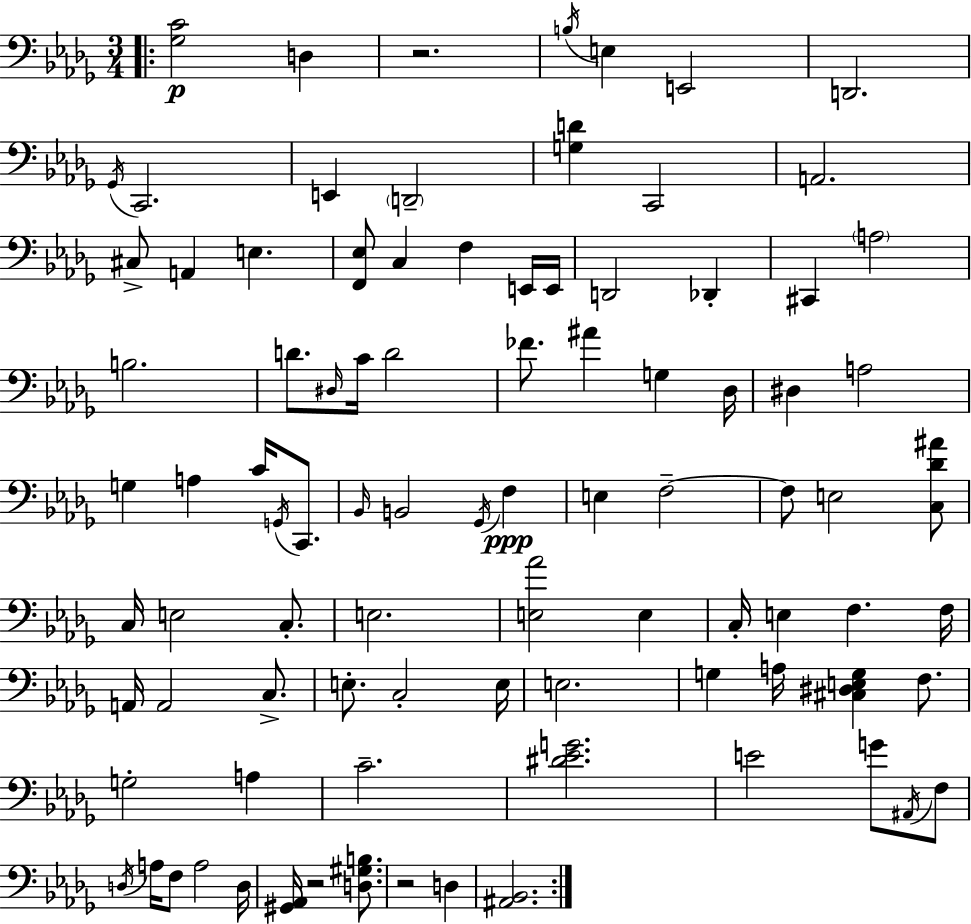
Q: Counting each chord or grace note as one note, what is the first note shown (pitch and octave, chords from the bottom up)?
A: [Gb3,C4]